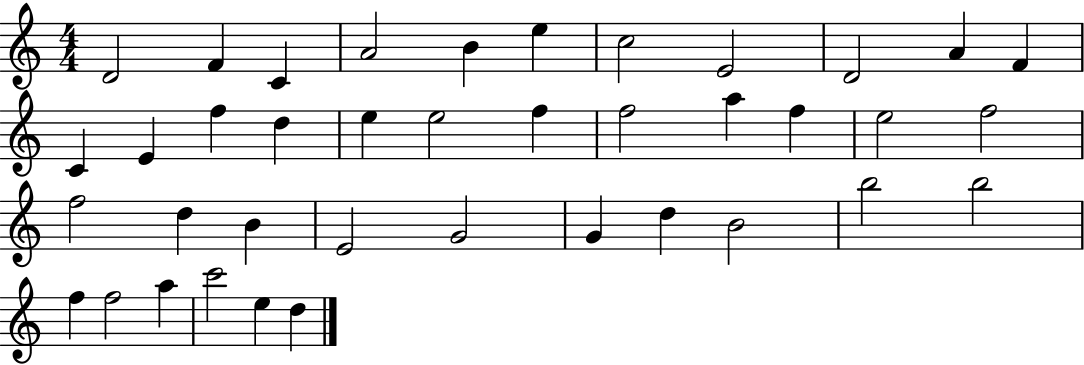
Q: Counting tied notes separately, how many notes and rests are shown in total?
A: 39